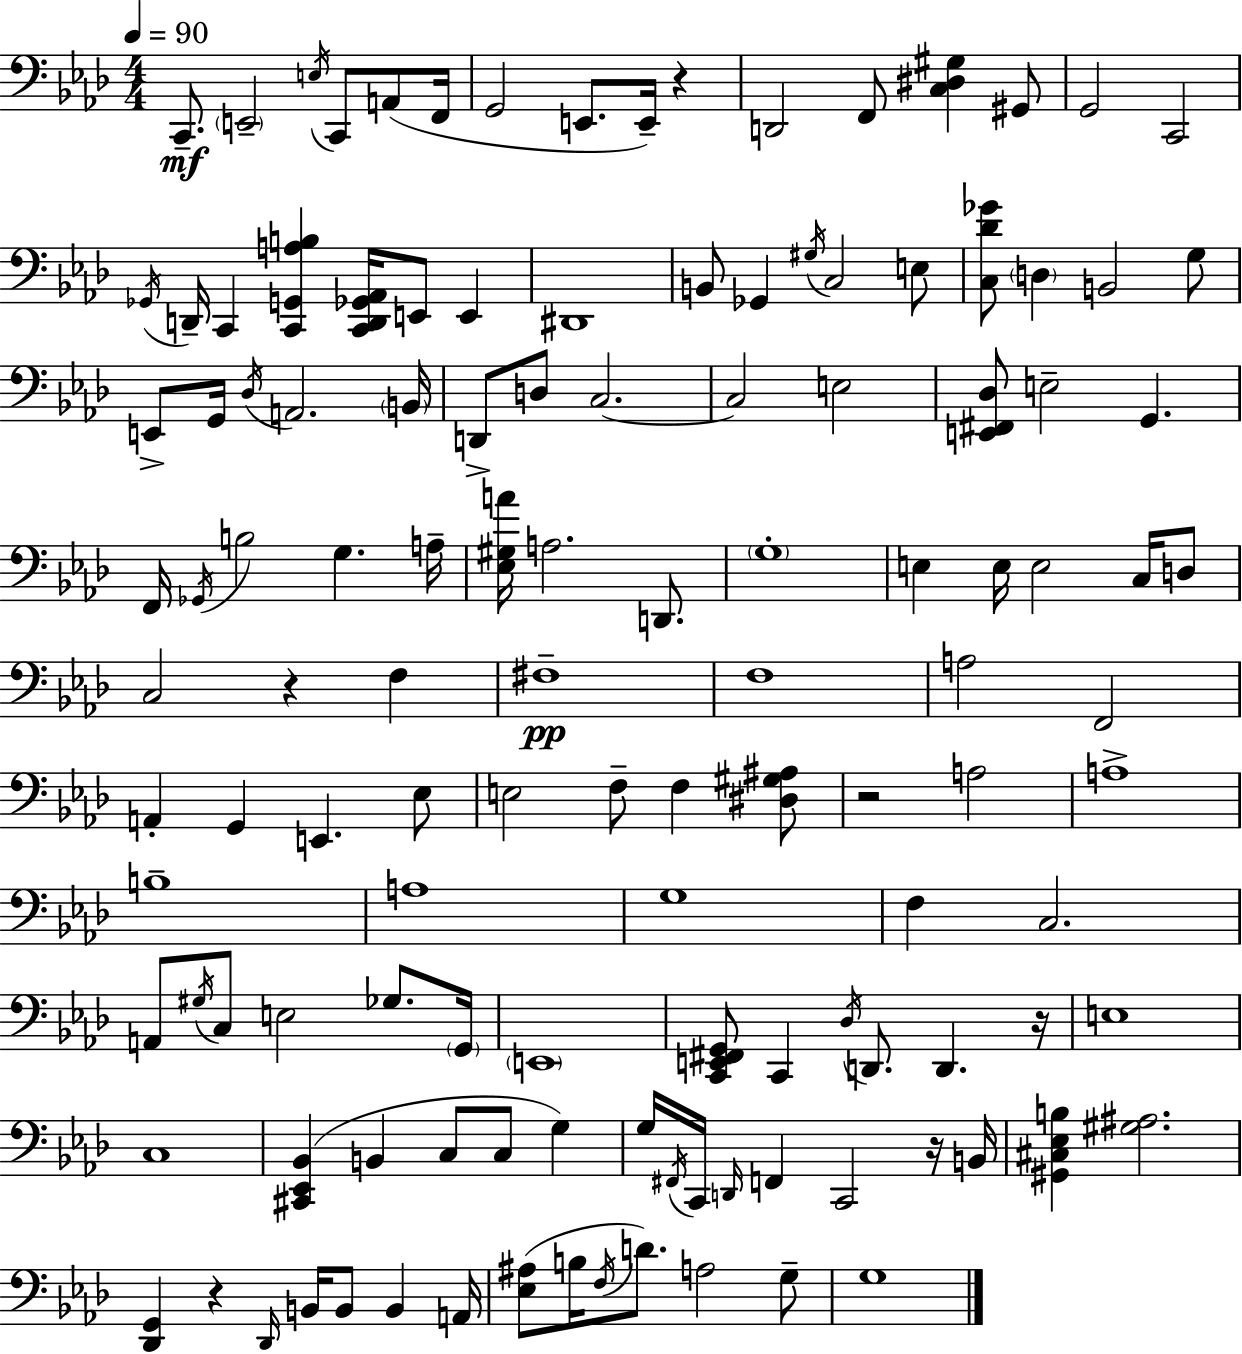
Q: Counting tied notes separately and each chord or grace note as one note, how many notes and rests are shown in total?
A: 127